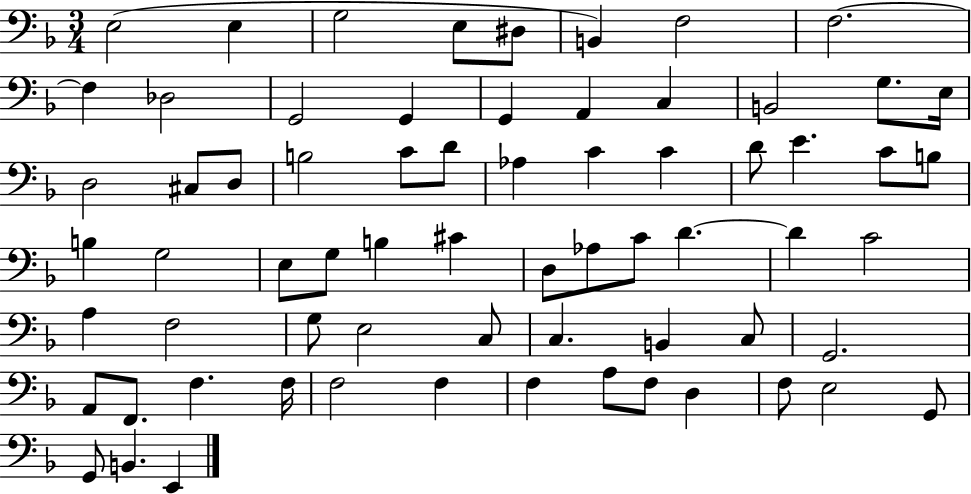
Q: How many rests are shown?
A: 0